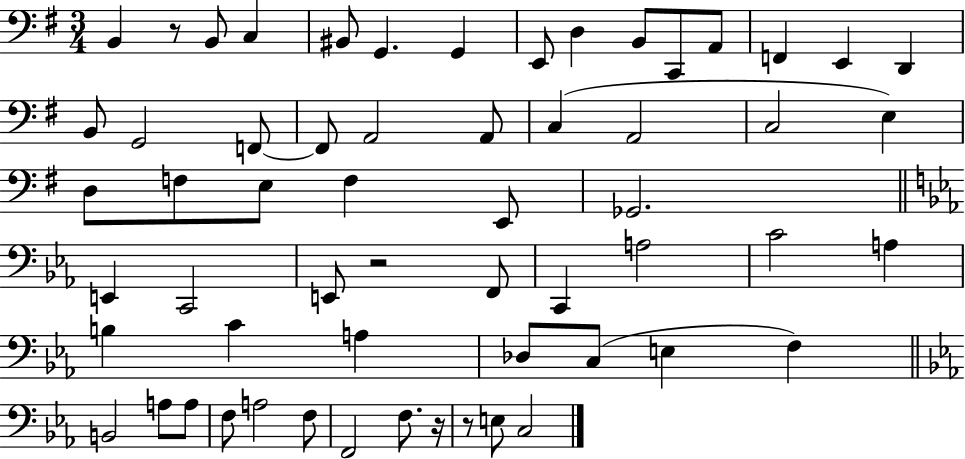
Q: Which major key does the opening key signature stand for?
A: G major